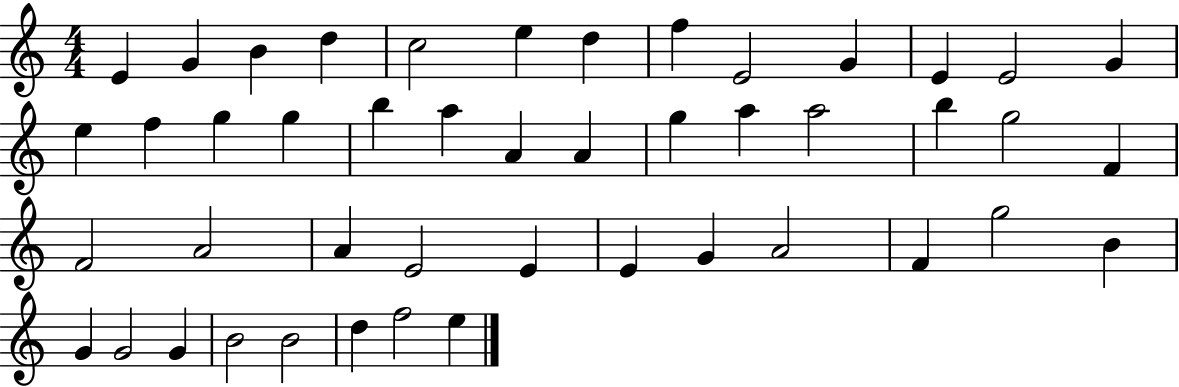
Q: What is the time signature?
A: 4/4